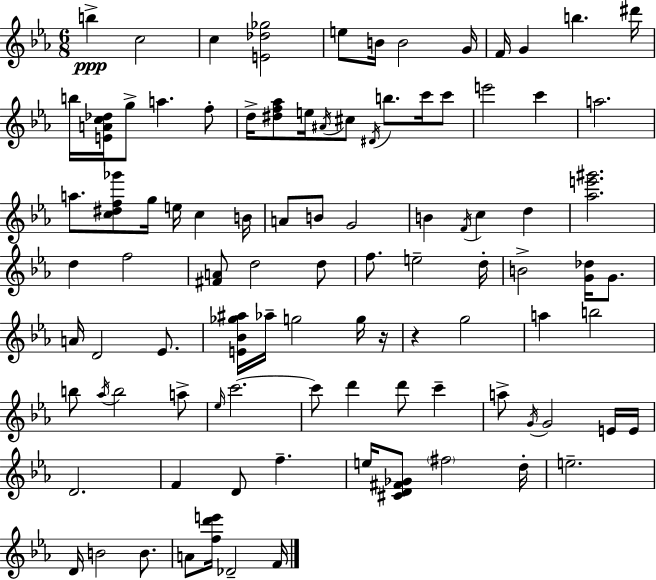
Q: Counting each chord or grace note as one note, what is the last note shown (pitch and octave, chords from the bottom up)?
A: F4